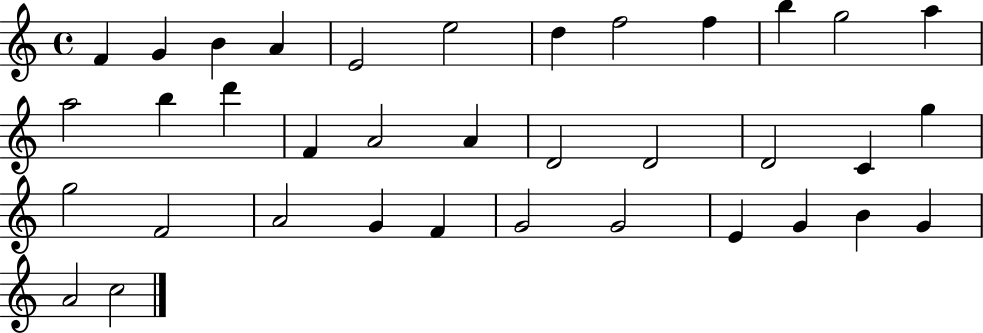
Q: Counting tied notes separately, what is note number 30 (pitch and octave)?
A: G4